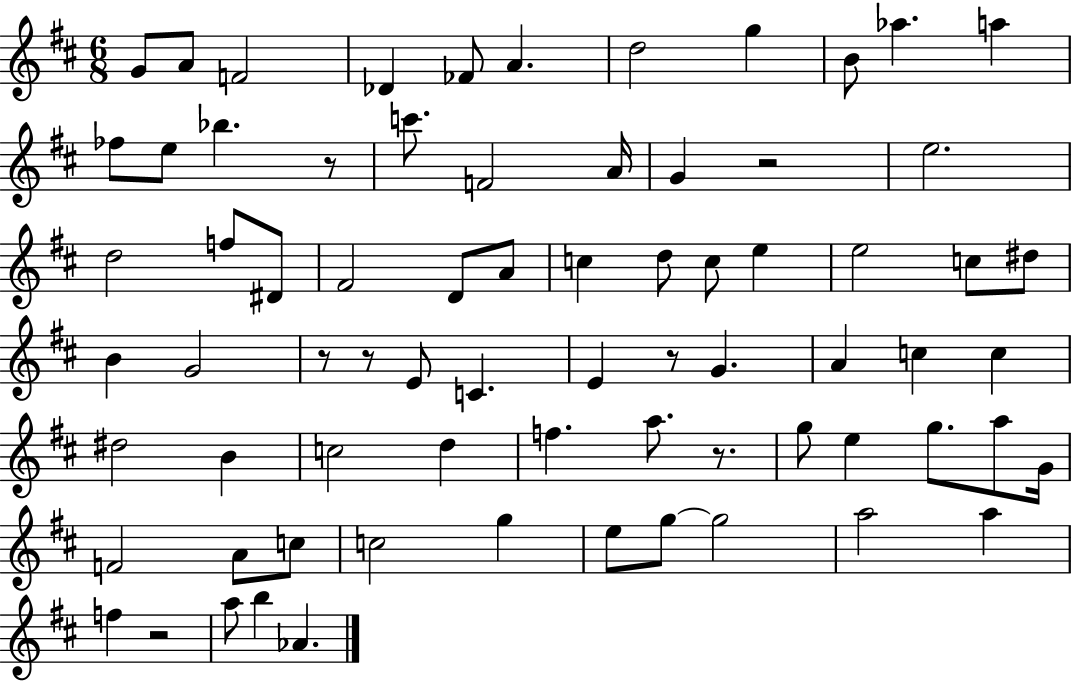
{
  \clef treble
  \numericTimeSignature
  \time 6/8
  \key d \major
  g'8 a'8 f'2 | des'4 fes'8 a'4. | d''2 g''4 | b'8 aes''4. a''4 | \break fes''8 e''8 bes''4. r8 | c'''8. f'2 a'16 | g'4 r2 | e''2. | \break d''2 f''8 dis'8 | fis'2 d'8 a'8 | c''4 d''8 c''8 e''4 | e''2 c''8 dis''8 | \break b'4 g'2 | r8 r8 e'8 c'4. | e'4 r8 g'4. | a'4 c''4 c''4 | \break dis''2 b'4 | c''2 d''4 | f''4. a''8. r8. | g''8 e''4 g''8. a''8 g'16 | \break f'2 a'8 c''8 | c''2 g''4 | e''8 g''8~ g''2 | a''2 a''4 | \break f''4 r2 | a''8 b''4 aes'4. | \bar "|."
}